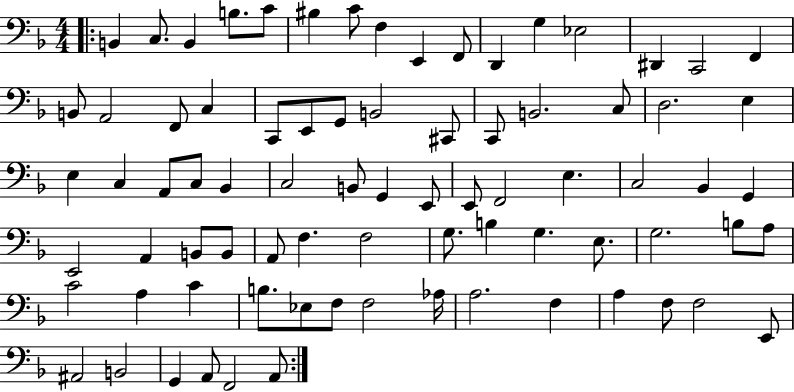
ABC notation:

X:1
T:
M:4/4
L:1/8
K:F clef=bass
|: =B,,2 C,3/2 =B,,2 =B,3/2 C | ^B,2 C F,2 E,,2 F,, | D,,2 G,2 _E,4 | ^D,,2 C,,4 F,,2 |
=B,, A,,4 F,, C,2 | C,, E,, G,, =B,,4 ^C,, | C,, =B,,6 C, | D,6 E,2 |
E,2 C,2 A,, C, B,,2 | C,4 =B,, G,,2 E,, | E,, F,,4 E,3 | C,4 B,,2 G,,2 |
E,,4 A,,2 =B,, =B,, | A,, F,3 F,4 | G,3/2 =B,2 G,3 E,3/2 | G,6 =B, A, |
C4 A,2 C2 | =B,3/2 _E, F, F,4 _A,/2 | A,6 F,2 | A,2 F, F,4 E,, |
^A,,4 =B,,4 | G,,2 A,, F,,4 A,, :|